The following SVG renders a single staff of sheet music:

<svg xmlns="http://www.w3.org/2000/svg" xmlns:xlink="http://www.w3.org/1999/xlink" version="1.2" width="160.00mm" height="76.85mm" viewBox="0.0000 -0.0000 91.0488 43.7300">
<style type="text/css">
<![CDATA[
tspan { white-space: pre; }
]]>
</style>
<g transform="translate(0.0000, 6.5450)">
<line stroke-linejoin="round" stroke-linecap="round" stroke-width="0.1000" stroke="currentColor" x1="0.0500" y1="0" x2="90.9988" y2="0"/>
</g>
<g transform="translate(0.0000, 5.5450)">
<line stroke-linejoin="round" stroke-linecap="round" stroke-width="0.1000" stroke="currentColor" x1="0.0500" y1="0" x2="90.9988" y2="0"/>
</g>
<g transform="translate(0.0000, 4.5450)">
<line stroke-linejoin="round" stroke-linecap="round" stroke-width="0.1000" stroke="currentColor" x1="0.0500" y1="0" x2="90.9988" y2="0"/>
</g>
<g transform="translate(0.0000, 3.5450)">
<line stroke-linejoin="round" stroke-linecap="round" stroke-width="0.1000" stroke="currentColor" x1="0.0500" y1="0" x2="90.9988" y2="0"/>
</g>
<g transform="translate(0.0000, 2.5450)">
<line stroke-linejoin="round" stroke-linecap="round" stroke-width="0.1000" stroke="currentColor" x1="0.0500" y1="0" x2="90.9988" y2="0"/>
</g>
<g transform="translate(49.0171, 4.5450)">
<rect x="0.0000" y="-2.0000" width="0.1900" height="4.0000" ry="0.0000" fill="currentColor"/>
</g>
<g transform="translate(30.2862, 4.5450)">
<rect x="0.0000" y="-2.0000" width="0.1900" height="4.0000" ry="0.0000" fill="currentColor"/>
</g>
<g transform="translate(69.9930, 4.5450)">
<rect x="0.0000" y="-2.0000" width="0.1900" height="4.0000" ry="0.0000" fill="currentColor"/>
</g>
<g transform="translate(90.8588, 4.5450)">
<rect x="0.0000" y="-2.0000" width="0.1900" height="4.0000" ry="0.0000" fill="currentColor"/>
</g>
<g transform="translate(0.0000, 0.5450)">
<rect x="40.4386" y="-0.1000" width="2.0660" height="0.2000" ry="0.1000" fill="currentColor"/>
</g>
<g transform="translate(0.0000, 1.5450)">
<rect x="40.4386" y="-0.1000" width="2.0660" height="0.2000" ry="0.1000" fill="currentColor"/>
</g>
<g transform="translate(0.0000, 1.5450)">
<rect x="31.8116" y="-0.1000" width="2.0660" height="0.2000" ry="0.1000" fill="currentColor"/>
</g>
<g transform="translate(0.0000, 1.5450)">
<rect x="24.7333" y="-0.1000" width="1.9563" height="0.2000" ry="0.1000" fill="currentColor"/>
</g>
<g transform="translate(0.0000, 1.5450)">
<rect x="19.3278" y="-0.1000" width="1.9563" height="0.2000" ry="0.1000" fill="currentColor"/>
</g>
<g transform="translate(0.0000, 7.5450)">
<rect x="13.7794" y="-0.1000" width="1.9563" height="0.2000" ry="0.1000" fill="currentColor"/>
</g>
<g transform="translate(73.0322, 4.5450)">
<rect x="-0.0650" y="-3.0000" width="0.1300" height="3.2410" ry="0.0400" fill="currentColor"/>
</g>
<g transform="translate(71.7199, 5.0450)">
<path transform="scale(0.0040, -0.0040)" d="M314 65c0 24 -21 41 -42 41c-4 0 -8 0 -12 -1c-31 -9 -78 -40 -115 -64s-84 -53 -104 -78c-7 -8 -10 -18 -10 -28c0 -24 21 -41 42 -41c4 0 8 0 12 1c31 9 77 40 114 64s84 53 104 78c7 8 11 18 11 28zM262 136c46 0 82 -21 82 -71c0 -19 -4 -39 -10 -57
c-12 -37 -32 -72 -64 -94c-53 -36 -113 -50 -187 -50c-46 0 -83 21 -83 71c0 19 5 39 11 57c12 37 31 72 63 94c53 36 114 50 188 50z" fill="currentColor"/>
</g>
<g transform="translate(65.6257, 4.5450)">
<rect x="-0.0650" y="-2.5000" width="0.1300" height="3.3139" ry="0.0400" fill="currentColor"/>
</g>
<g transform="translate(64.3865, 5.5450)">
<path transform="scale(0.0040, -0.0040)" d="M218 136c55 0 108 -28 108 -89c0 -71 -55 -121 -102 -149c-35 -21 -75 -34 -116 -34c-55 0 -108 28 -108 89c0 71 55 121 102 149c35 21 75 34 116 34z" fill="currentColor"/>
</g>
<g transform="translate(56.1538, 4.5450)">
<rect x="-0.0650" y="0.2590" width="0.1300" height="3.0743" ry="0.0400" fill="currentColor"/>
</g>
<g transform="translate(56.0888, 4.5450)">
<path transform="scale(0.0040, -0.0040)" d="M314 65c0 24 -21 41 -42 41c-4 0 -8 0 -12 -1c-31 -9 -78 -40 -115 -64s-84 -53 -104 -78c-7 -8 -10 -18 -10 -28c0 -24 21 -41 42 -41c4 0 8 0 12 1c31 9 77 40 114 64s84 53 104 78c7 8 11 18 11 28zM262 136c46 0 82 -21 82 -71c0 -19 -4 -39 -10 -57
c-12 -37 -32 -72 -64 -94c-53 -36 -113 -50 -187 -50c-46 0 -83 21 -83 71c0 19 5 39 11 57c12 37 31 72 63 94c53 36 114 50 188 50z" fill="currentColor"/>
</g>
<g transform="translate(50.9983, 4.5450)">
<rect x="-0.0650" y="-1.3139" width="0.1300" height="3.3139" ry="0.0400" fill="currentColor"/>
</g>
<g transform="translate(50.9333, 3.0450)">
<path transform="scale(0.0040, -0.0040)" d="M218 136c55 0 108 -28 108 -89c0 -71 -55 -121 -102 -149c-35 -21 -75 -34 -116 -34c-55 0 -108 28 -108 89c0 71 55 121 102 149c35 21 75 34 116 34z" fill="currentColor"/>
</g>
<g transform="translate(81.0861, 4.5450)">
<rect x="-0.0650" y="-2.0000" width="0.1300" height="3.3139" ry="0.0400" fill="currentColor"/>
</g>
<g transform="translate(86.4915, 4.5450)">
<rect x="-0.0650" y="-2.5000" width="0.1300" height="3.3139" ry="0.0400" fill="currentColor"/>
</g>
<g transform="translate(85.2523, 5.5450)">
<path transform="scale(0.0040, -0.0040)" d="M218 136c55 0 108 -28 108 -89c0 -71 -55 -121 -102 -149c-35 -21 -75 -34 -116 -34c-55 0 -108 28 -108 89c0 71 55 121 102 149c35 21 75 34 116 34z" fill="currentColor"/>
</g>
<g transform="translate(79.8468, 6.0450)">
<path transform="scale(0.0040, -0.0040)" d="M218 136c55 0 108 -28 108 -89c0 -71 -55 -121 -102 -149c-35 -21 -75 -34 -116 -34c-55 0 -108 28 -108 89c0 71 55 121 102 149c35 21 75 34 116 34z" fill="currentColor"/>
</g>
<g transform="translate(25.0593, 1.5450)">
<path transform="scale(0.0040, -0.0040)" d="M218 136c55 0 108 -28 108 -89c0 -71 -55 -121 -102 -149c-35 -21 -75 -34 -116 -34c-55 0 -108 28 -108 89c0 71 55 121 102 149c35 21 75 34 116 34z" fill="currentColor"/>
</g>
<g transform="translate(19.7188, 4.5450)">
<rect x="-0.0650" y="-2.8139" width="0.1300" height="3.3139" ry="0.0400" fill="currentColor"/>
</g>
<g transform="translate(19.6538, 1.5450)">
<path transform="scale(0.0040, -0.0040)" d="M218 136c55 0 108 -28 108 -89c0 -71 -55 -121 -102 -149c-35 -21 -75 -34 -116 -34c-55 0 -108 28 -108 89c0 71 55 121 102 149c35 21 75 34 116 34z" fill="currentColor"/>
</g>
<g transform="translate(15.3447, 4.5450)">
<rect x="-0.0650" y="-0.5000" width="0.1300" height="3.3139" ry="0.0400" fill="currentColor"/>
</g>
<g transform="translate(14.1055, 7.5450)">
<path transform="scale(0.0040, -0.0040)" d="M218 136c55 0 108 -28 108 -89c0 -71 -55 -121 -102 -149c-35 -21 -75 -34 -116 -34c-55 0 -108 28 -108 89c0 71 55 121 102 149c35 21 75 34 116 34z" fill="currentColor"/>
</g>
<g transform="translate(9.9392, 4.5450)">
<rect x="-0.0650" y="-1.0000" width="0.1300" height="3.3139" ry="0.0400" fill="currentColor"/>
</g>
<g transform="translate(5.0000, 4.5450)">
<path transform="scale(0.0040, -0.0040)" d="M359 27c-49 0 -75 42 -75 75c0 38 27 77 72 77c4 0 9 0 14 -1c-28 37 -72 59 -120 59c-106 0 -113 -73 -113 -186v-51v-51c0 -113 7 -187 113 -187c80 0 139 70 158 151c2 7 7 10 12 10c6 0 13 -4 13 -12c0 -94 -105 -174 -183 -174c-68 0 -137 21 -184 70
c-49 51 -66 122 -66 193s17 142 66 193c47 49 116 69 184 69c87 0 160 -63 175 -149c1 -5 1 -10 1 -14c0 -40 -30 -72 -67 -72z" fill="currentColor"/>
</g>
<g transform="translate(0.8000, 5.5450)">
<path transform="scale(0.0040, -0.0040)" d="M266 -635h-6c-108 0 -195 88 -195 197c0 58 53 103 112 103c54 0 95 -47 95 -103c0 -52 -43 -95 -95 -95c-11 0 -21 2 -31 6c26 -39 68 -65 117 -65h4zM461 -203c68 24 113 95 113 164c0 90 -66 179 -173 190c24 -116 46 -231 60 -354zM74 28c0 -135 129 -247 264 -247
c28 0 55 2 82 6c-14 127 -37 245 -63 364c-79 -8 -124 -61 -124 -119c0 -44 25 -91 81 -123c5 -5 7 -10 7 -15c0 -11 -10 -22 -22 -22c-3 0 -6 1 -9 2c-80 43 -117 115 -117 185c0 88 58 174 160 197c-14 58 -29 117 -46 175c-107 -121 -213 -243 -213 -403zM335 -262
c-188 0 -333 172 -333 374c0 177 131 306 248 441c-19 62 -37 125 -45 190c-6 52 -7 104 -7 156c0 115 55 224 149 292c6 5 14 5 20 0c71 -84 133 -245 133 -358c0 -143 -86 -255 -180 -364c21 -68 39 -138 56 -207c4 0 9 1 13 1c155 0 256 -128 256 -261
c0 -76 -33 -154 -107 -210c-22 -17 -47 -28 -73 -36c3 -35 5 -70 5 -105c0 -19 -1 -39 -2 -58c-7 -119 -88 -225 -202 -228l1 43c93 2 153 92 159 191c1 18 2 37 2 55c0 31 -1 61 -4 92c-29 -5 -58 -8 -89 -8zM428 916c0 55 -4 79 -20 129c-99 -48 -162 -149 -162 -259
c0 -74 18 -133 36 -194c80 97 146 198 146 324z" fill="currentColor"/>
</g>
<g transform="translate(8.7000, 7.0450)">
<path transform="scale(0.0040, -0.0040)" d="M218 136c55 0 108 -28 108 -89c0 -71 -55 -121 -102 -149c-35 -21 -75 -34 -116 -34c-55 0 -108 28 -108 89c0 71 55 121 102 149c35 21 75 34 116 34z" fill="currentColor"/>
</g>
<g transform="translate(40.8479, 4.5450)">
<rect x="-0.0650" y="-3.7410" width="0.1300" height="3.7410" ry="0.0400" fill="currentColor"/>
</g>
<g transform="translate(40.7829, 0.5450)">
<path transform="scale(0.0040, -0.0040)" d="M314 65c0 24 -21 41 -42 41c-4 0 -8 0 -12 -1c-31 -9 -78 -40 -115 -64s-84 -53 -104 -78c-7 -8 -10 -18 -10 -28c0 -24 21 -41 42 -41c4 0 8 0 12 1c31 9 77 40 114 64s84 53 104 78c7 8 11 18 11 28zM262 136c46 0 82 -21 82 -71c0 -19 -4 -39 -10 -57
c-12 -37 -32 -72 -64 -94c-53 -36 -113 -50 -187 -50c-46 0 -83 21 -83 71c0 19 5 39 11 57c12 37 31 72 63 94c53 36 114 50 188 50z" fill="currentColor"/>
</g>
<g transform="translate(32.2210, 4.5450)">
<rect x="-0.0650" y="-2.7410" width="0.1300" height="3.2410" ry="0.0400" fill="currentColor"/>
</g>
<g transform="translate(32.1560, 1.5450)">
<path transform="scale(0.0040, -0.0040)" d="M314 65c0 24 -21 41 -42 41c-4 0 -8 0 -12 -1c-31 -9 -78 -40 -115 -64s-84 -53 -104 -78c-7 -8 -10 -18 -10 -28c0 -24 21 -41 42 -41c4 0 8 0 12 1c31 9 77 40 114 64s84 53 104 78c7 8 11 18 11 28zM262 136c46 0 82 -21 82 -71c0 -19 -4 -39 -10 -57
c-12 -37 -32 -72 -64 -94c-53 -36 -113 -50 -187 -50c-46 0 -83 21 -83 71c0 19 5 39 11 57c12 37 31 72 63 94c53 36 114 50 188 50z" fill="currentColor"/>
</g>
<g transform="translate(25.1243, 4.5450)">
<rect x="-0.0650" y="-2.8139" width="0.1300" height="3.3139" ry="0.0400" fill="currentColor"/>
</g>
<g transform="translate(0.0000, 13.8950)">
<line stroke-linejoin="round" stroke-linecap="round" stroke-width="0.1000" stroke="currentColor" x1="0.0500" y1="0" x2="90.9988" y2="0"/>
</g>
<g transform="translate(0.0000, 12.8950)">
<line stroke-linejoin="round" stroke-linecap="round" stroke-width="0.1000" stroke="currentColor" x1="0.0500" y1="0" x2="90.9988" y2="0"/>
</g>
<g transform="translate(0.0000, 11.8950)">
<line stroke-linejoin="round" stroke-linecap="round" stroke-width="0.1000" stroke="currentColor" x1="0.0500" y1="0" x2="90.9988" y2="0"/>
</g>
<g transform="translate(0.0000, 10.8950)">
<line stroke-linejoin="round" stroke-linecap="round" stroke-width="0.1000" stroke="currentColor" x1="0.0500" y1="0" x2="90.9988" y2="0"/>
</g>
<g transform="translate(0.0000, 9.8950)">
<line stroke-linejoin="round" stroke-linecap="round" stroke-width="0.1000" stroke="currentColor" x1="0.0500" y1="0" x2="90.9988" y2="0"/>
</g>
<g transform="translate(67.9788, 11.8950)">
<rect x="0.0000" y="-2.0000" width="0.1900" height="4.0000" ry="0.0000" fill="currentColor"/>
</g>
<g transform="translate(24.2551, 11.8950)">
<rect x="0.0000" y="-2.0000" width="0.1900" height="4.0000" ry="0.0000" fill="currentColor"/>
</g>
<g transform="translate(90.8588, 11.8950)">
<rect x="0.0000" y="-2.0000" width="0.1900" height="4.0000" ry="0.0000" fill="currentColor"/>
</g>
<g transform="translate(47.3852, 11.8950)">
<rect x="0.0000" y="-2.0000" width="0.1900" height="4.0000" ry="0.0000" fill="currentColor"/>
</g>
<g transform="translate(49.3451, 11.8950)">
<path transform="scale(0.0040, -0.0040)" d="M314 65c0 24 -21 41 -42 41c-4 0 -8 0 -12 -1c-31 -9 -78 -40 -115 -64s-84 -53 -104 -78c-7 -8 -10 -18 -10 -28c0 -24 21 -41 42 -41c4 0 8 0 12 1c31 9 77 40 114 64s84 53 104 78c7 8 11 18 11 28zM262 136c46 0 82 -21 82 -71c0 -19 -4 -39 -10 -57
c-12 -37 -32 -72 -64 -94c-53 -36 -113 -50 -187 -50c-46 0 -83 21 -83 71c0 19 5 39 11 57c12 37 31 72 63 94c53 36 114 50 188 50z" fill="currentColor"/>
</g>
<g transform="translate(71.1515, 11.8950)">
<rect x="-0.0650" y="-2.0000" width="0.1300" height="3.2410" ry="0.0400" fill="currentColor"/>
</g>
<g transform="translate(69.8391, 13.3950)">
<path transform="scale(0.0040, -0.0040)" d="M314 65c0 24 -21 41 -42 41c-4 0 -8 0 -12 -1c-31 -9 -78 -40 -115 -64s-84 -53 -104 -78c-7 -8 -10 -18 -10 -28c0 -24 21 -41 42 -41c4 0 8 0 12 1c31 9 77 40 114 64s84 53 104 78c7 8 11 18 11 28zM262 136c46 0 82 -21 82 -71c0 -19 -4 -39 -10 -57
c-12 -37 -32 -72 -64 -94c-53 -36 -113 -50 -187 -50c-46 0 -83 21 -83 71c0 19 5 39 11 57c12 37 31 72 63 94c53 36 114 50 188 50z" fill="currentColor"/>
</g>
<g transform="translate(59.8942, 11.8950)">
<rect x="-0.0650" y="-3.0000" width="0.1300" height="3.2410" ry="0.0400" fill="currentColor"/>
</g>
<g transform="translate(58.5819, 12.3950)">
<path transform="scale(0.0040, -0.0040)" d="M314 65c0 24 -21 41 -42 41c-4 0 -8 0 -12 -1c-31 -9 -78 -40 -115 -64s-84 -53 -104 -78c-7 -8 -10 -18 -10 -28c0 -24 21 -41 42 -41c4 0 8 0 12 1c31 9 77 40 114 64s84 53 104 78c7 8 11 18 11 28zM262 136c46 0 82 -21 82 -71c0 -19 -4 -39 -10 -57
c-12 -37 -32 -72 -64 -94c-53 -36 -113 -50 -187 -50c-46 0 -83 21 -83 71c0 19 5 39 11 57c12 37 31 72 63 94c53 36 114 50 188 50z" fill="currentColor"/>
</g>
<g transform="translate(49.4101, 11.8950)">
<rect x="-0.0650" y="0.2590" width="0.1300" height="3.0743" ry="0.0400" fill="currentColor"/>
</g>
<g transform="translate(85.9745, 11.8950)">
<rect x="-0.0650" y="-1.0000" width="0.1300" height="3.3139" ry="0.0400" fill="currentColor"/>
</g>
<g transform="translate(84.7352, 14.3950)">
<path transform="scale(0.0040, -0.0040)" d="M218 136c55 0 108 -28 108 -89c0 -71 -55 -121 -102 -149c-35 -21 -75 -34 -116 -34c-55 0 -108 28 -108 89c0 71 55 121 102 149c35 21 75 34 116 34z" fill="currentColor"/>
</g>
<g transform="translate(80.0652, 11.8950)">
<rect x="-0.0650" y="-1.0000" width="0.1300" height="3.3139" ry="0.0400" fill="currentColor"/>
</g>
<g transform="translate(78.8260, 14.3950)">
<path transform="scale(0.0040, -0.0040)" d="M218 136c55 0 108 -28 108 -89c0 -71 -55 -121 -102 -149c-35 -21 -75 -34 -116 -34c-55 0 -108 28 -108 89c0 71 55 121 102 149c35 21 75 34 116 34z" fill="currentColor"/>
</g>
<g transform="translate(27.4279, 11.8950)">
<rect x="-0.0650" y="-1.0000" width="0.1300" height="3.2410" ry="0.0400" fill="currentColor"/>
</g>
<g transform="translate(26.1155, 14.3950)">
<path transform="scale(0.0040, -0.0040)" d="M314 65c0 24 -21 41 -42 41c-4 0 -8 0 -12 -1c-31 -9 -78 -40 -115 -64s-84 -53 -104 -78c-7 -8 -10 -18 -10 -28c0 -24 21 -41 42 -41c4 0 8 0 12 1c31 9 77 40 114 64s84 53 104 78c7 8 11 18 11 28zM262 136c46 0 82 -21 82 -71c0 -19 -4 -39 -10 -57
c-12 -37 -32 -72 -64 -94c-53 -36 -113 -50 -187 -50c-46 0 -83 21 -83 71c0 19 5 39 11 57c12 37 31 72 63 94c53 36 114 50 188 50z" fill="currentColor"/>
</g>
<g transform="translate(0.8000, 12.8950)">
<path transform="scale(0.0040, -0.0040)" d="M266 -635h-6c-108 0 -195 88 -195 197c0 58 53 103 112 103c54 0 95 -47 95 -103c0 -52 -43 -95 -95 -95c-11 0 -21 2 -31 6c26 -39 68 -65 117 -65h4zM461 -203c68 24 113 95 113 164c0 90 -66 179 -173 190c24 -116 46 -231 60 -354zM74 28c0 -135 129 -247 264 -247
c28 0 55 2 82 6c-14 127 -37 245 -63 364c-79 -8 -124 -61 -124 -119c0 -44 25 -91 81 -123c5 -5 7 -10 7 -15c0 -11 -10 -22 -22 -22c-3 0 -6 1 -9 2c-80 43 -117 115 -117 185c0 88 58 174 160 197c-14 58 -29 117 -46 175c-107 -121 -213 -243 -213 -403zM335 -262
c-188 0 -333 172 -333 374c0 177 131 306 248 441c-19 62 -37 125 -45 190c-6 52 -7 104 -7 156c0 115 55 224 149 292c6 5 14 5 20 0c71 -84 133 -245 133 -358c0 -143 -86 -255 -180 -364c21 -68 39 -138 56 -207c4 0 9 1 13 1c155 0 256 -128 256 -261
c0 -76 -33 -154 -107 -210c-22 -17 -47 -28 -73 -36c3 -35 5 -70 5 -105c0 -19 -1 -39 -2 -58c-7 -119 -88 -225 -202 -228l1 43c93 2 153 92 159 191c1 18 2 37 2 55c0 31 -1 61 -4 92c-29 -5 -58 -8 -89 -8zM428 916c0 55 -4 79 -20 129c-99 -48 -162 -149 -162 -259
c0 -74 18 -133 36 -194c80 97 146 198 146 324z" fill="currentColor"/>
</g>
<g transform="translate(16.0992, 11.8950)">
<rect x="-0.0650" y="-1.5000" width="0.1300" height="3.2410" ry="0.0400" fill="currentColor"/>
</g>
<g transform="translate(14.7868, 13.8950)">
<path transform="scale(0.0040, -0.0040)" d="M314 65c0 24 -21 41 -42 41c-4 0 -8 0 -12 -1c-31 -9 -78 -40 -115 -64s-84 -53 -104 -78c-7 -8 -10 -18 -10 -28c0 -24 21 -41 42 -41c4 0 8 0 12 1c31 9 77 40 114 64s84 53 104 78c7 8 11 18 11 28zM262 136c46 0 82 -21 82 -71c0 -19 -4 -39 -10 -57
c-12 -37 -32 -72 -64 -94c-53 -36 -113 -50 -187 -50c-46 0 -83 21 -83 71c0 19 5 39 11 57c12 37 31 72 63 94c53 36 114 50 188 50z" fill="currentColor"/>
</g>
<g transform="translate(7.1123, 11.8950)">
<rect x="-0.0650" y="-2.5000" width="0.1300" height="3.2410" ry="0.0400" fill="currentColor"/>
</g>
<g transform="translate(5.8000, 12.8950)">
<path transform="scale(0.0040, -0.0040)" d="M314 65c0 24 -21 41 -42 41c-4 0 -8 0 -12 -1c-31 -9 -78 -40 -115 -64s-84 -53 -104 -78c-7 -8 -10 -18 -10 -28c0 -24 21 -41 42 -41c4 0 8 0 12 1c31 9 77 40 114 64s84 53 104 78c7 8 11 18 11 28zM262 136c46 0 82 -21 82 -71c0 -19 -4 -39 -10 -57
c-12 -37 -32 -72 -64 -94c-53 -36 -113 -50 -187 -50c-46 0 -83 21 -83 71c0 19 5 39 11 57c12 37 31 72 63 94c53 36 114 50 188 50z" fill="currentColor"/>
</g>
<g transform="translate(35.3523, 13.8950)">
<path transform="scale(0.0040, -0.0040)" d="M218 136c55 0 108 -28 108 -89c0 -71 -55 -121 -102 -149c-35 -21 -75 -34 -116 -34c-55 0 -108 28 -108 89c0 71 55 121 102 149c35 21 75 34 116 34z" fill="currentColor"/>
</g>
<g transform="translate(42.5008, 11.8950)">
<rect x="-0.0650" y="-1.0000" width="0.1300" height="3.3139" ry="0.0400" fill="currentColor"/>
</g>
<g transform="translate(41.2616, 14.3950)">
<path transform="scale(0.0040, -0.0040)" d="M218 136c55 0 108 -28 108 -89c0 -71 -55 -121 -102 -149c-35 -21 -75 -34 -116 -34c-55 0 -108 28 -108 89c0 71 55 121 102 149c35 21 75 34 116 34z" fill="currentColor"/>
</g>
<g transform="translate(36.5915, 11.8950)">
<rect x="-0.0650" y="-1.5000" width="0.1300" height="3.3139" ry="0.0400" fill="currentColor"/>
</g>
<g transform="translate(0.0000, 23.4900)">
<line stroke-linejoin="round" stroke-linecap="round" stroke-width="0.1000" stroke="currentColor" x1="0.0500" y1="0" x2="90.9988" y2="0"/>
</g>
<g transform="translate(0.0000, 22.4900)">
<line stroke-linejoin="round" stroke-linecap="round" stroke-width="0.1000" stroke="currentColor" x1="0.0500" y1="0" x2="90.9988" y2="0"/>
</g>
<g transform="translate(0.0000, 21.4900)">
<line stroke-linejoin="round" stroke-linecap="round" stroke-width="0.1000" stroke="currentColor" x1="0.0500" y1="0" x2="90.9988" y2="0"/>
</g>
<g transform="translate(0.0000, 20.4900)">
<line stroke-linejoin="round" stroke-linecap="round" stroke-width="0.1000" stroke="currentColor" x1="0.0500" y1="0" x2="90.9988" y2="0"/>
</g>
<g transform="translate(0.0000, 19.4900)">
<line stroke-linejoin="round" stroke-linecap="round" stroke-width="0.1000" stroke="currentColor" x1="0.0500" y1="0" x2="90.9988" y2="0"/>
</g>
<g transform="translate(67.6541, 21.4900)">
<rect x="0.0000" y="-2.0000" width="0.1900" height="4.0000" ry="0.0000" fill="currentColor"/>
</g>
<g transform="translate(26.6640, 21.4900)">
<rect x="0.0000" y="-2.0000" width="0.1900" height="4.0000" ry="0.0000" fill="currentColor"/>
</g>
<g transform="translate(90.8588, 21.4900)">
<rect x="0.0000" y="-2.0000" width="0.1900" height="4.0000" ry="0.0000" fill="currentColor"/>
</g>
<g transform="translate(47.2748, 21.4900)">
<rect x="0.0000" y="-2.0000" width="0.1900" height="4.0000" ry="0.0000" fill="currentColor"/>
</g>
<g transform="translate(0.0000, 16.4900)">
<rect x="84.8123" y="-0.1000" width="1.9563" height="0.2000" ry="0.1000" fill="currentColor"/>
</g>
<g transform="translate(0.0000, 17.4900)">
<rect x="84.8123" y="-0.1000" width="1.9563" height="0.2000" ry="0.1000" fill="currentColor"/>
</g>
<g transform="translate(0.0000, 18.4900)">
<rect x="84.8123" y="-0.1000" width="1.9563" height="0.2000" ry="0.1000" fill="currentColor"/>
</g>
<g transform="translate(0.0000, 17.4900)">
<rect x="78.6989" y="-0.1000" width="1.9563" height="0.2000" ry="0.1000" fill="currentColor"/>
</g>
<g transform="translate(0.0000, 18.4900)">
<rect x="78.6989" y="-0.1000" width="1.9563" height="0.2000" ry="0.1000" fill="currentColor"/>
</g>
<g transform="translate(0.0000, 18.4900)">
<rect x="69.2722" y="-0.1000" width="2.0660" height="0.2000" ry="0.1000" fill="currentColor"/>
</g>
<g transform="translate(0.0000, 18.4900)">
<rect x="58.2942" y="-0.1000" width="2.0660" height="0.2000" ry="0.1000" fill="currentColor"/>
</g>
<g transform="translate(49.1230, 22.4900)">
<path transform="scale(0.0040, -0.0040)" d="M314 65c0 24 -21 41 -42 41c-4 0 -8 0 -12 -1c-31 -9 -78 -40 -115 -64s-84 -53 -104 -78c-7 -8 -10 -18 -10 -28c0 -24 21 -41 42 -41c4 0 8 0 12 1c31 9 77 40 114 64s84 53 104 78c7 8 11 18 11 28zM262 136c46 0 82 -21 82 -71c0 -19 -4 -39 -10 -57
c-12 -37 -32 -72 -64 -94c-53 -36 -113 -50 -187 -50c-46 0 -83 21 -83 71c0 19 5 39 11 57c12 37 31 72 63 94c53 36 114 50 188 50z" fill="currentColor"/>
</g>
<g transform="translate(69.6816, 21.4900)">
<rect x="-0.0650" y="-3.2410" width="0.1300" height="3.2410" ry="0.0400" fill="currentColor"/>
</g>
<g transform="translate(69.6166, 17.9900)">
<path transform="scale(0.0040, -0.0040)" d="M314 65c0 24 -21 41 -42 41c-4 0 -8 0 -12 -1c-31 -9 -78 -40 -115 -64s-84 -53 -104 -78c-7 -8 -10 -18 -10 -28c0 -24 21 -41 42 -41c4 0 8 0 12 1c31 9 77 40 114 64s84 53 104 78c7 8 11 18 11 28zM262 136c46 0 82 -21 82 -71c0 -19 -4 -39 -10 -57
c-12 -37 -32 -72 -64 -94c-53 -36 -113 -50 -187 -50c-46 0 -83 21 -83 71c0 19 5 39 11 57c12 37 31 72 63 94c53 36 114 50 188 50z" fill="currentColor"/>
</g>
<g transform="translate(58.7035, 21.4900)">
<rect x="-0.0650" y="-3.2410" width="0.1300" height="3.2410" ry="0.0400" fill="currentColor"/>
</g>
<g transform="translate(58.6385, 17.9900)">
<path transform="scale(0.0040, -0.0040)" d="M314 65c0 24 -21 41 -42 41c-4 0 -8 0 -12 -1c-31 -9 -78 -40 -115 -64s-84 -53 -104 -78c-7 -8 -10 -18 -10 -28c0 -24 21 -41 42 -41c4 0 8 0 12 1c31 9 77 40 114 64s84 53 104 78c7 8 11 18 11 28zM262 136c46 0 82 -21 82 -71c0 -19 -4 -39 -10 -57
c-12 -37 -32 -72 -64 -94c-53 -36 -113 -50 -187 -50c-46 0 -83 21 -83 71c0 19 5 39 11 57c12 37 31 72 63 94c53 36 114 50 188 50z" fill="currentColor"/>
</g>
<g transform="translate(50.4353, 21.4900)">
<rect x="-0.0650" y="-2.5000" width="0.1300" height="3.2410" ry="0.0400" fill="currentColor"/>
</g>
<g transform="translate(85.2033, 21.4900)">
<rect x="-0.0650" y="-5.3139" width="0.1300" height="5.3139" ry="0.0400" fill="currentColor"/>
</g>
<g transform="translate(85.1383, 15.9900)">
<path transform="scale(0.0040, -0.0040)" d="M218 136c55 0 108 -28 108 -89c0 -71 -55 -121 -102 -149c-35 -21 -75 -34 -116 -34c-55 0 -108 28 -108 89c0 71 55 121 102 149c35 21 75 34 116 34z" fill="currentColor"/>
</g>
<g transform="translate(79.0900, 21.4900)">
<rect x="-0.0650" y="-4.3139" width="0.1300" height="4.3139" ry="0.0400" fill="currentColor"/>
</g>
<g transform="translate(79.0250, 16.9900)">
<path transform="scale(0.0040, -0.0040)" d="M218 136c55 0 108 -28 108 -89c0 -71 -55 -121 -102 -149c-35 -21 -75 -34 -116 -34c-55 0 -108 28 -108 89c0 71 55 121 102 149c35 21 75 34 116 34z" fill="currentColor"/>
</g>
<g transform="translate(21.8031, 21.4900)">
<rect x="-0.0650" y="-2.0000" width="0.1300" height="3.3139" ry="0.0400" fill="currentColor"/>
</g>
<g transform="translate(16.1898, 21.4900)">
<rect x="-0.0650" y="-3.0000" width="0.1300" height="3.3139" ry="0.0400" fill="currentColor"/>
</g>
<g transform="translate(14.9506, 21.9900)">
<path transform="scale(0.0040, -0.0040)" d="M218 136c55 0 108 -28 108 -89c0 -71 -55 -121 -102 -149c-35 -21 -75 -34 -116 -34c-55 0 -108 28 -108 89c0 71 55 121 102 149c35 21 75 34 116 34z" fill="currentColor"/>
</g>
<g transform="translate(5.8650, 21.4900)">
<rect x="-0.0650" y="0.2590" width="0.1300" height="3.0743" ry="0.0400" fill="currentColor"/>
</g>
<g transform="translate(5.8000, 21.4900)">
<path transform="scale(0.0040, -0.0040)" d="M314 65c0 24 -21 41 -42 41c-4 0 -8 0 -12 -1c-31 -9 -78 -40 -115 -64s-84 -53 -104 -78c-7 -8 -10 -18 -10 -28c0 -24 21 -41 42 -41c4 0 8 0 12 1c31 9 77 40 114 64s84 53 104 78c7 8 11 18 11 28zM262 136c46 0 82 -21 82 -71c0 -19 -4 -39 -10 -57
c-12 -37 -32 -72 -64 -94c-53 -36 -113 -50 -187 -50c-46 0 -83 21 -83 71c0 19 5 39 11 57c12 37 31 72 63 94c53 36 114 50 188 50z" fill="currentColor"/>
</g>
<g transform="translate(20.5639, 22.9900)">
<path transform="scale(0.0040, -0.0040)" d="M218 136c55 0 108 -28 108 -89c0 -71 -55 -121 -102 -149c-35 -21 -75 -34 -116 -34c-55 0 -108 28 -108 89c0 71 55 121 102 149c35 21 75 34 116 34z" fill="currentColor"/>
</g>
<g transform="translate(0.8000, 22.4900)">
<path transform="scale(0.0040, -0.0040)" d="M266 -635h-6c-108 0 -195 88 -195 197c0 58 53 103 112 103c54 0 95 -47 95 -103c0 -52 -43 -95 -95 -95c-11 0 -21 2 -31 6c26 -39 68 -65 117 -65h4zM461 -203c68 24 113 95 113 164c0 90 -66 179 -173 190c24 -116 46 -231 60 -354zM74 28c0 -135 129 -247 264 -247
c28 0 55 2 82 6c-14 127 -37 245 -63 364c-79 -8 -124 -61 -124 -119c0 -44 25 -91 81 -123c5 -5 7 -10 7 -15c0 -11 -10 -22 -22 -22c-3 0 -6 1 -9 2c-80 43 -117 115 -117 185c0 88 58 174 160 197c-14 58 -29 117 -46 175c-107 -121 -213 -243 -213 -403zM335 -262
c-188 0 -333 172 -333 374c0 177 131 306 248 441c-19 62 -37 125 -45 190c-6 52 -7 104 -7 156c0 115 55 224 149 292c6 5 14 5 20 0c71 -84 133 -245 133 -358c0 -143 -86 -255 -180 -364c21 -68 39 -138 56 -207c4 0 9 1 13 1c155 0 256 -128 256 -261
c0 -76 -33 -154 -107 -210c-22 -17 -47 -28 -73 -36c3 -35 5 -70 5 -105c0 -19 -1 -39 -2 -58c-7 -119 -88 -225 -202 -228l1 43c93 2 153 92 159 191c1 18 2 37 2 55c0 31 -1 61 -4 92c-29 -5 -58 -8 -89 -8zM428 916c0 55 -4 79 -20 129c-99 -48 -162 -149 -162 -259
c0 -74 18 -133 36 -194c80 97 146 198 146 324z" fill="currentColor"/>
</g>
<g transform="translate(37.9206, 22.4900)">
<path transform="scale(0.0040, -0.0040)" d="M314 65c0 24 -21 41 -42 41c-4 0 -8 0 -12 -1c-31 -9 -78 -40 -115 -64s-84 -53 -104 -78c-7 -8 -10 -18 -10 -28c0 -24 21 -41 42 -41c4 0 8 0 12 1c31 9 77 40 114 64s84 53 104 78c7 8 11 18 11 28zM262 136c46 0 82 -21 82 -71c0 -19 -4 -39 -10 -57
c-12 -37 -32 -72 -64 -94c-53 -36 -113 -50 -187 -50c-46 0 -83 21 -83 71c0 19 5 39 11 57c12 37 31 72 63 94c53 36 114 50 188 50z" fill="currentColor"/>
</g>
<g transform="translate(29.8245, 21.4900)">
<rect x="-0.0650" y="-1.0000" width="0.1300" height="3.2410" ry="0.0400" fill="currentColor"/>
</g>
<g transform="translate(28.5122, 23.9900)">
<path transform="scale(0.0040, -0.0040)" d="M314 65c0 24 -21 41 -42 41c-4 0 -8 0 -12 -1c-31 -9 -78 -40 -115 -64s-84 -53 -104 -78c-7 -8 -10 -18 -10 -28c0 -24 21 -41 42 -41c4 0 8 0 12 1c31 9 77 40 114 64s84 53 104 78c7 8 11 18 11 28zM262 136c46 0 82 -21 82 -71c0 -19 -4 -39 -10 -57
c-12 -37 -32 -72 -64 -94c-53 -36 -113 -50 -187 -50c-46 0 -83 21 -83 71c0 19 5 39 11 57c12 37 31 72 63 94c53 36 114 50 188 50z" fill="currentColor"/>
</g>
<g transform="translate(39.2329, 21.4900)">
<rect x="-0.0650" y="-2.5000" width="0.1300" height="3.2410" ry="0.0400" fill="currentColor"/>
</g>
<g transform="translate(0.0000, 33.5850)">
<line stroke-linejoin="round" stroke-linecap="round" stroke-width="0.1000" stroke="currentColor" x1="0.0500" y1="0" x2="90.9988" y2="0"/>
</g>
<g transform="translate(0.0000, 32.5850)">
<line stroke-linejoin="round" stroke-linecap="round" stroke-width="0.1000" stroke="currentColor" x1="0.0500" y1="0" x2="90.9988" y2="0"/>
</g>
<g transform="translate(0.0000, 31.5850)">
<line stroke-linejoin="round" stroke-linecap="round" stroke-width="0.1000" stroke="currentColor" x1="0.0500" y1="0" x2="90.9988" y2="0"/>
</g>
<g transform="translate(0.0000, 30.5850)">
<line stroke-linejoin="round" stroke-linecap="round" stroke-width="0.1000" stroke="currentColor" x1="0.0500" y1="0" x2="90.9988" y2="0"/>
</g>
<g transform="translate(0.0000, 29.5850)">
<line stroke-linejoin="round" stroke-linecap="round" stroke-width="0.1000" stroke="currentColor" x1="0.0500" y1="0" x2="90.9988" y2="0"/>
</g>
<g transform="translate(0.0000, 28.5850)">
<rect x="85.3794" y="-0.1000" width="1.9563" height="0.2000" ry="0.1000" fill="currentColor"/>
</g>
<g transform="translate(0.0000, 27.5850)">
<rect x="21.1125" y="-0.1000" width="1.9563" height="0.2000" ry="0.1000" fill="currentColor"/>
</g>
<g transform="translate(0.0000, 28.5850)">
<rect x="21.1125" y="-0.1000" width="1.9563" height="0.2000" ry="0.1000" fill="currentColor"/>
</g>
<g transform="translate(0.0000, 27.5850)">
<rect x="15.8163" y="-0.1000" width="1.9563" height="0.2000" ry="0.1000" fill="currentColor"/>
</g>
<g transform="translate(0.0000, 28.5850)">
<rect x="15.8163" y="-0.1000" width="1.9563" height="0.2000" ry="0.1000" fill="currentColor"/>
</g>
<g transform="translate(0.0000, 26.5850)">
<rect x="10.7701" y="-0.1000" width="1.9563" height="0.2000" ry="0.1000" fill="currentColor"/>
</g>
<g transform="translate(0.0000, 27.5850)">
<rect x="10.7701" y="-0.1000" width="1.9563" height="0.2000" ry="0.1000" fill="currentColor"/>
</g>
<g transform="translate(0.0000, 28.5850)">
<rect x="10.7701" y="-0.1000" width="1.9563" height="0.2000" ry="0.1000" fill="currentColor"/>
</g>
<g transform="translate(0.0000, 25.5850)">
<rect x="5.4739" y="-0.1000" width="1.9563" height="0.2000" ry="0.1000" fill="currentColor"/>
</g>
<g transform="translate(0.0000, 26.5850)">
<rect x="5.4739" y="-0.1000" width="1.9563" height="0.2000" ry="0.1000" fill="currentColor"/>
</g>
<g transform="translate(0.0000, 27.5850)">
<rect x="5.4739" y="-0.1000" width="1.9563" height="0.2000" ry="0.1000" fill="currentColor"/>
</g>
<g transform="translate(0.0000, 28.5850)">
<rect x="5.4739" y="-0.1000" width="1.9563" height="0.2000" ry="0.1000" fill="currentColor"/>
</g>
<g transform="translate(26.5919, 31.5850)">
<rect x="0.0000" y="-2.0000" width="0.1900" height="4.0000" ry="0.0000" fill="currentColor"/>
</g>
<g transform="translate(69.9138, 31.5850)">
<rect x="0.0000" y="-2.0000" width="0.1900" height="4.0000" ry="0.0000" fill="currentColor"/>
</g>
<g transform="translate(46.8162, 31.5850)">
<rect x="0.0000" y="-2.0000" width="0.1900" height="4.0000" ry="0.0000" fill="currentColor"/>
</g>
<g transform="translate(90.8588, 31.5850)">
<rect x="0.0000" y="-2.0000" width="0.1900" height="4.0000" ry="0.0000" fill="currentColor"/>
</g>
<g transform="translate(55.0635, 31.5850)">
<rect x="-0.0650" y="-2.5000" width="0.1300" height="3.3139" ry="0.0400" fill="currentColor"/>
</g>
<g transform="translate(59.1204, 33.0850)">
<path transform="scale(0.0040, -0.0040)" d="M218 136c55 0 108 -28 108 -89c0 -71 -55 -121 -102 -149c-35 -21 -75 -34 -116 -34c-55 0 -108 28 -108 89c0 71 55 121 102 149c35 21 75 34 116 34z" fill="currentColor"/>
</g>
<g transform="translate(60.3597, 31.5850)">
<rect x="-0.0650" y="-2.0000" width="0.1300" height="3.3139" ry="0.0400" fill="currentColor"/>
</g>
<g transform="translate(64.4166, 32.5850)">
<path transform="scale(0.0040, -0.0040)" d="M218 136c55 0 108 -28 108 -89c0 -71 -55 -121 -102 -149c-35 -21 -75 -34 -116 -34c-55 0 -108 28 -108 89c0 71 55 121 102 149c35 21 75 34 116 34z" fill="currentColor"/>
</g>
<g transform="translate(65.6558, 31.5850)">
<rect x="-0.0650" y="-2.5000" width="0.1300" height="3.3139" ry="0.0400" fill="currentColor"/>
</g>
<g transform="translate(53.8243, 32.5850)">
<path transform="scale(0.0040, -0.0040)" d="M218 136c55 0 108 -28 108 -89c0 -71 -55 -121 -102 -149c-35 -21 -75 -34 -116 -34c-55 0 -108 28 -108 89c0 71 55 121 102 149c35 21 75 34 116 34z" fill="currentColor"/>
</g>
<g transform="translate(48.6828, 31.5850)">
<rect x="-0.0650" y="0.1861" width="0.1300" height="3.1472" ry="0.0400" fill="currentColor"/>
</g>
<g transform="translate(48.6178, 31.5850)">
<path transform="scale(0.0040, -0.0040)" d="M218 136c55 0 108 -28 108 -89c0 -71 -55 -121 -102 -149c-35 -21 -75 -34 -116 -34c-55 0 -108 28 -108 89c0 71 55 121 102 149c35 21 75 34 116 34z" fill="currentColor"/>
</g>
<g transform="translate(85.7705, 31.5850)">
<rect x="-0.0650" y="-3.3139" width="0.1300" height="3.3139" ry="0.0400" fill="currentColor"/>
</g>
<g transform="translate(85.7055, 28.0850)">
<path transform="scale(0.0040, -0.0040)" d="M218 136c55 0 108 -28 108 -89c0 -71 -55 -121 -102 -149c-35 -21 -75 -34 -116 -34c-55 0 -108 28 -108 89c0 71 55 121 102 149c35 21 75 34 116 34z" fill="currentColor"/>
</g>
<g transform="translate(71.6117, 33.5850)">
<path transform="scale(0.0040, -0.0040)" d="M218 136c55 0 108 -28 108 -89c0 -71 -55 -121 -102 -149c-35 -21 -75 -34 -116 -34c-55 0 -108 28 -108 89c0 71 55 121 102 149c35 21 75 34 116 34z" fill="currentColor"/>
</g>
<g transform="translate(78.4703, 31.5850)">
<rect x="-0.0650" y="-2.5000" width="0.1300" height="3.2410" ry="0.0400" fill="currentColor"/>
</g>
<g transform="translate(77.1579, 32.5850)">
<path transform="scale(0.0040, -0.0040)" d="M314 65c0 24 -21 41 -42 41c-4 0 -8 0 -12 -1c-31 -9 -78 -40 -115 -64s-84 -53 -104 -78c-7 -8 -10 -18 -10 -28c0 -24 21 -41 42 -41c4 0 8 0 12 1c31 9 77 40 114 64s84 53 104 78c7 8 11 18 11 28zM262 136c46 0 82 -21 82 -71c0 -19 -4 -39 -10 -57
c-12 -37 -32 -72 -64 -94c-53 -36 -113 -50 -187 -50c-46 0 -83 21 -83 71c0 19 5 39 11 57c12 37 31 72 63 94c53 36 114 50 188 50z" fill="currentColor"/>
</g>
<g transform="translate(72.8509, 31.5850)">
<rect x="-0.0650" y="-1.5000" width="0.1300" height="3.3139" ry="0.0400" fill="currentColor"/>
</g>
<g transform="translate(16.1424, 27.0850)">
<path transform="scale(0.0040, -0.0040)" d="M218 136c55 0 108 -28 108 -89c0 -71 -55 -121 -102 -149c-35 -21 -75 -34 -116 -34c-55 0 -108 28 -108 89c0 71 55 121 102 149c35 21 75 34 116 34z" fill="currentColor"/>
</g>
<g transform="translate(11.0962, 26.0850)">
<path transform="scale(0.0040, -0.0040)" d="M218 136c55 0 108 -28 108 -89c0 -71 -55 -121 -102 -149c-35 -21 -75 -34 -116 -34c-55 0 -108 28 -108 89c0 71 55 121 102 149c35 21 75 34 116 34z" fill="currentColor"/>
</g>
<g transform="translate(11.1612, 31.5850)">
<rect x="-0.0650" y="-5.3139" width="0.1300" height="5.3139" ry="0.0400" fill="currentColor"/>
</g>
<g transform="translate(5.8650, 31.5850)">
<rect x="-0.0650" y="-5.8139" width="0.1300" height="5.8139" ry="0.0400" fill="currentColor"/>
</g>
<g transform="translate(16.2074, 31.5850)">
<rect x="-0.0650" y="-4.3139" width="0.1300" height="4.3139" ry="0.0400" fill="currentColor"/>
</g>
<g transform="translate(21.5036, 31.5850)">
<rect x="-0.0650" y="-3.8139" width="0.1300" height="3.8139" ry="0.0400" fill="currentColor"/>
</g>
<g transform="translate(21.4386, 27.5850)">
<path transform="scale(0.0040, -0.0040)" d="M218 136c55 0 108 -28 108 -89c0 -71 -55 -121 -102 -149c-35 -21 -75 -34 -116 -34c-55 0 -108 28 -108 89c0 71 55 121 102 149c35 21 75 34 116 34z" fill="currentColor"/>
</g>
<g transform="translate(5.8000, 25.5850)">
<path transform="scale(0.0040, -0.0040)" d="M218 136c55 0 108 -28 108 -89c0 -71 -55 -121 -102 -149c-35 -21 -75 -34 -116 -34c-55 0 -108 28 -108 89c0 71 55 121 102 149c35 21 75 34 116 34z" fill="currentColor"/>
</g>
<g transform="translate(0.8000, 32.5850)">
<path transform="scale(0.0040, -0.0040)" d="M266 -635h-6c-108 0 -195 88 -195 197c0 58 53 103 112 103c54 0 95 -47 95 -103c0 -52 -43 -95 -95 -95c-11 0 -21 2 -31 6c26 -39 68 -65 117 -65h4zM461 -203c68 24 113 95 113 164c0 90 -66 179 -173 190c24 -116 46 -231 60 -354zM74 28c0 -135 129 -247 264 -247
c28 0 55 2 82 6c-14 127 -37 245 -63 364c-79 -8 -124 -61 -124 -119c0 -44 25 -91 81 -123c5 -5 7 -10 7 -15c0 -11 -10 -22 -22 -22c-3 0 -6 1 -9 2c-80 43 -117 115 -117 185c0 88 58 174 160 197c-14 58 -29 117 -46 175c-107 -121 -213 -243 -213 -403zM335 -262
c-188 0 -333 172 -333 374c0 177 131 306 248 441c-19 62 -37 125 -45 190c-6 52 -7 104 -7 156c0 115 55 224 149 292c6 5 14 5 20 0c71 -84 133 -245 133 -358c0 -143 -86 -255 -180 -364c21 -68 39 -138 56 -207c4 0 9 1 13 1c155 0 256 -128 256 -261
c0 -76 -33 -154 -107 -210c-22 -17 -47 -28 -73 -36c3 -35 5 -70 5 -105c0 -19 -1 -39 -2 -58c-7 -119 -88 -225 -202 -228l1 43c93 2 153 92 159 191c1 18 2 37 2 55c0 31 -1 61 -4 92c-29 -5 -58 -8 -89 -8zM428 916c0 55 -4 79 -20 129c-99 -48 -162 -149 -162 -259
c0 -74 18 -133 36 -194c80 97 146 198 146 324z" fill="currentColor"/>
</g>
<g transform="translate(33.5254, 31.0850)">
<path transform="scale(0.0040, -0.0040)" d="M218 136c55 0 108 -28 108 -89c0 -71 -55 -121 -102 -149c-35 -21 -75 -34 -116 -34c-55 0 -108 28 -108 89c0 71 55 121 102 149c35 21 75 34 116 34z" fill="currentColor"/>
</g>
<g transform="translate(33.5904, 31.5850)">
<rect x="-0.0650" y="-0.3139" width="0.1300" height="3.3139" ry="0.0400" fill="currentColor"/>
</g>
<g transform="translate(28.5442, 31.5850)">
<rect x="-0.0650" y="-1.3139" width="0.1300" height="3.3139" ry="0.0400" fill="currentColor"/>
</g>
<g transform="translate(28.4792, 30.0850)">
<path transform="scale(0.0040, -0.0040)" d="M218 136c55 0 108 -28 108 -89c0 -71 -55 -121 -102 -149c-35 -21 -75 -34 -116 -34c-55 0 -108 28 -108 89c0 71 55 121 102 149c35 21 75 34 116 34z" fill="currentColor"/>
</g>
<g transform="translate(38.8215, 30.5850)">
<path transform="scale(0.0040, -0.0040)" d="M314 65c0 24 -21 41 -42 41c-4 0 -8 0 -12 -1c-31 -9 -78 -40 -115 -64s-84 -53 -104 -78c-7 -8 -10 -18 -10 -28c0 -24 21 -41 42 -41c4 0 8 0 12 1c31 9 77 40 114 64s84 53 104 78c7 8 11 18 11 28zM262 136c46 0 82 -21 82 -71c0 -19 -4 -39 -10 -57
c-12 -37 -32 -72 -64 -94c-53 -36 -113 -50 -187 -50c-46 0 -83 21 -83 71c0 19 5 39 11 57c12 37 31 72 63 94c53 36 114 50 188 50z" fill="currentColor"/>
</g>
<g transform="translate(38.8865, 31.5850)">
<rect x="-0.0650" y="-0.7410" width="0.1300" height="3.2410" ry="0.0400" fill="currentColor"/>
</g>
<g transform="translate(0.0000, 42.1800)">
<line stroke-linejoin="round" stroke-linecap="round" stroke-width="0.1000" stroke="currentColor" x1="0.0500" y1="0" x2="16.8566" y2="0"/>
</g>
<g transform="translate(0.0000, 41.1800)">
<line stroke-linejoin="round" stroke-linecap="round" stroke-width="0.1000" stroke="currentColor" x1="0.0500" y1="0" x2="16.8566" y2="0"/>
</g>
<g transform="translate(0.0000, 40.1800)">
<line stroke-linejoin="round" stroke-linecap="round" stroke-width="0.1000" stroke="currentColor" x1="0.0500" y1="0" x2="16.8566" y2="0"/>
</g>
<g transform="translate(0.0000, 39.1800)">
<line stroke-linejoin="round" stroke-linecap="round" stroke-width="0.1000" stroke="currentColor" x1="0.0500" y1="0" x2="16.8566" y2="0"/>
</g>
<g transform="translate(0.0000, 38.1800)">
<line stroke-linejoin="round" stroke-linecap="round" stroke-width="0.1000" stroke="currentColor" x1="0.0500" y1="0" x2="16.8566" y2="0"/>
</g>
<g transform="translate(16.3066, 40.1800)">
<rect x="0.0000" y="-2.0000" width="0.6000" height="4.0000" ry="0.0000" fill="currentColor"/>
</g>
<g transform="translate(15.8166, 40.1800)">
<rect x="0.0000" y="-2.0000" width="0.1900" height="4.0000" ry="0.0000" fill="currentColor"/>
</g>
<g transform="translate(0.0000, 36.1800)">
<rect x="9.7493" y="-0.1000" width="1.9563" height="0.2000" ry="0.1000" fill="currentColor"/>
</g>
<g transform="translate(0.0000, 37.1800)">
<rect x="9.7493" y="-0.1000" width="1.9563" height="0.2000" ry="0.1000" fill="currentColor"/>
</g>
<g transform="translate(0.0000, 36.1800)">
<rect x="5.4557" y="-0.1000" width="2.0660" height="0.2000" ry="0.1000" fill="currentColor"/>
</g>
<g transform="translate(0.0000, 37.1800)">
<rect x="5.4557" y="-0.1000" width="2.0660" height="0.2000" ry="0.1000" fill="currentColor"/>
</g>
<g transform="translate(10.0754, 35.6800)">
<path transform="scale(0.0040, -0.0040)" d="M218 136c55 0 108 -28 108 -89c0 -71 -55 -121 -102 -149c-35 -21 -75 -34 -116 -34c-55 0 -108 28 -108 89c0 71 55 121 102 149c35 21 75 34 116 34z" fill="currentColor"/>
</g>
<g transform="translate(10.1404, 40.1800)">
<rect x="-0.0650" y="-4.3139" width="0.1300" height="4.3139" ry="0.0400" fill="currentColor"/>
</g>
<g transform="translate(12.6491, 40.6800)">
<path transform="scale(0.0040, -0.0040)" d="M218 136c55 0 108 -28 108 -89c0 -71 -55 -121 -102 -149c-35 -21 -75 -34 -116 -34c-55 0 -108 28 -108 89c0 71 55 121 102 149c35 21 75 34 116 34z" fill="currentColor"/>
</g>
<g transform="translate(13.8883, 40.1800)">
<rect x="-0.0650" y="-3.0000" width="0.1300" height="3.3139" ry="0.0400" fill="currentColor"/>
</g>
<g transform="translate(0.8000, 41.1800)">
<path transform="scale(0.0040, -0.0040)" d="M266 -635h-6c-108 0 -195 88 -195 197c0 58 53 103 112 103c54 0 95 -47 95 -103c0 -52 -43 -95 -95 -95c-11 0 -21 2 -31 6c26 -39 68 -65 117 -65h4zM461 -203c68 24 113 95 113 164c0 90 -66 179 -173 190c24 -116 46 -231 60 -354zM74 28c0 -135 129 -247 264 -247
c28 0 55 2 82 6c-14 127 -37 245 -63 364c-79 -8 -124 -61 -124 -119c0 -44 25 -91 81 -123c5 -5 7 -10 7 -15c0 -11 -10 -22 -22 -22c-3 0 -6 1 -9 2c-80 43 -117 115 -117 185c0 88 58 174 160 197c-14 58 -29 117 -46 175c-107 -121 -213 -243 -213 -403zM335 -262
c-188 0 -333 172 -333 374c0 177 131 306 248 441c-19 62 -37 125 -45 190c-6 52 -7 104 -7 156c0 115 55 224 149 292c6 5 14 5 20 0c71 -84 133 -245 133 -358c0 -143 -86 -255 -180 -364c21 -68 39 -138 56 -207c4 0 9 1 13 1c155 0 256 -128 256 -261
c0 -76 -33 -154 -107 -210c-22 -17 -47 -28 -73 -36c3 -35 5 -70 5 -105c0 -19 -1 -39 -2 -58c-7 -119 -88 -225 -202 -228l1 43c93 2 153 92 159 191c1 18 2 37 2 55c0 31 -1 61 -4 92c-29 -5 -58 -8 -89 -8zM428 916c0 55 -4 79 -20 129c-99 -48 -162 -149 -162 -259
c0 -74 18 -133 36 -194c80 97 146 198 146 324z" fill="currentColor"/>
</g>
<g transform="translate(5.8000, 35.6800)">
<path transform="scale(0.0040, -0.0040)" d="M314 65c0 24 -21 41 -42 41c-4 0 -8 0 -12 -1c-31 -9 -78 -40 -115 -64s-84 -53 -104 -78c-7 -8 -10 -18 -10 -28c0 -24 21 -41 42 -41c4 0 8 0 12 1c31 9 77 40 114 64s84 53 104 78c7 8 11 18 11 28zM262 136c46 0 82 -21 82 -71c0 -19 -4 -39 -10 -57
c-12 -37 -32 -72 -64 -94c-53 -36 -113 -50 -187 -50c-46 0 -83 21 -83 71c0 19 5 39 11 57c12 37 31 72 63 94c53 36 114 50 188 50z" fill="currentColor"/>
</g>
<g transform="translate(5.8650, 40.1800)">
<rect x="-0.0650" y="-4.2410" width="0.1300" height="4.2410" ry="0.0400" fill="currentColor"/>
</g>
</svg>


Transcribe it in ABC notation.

X:1
T:
M:C
L:1/8
K:C
D2 C2 a2 a2 | a4 c'4 | e2 B4 G2 | A4 F2 G2 |
G4 E4 | D4 E2 D2 | B4 A4 | F4 D2 D2 |
B4 A2 F2 | D4 G4 | G4 b4 | b4 d'2 f'2 |
g'2 f'2 d'2 c'2 | e2 c2 d4 | B2 G2 F2 G2 | E2 G4 b2 |
d'4 d'2 A2 |]